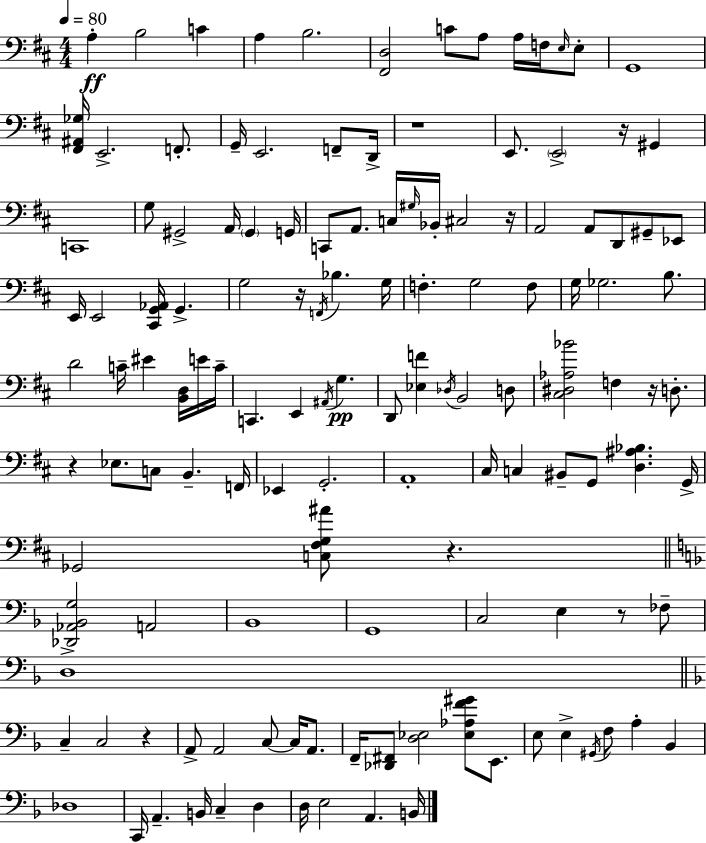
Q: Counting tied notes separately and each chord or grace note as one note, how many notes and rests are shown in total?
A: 132